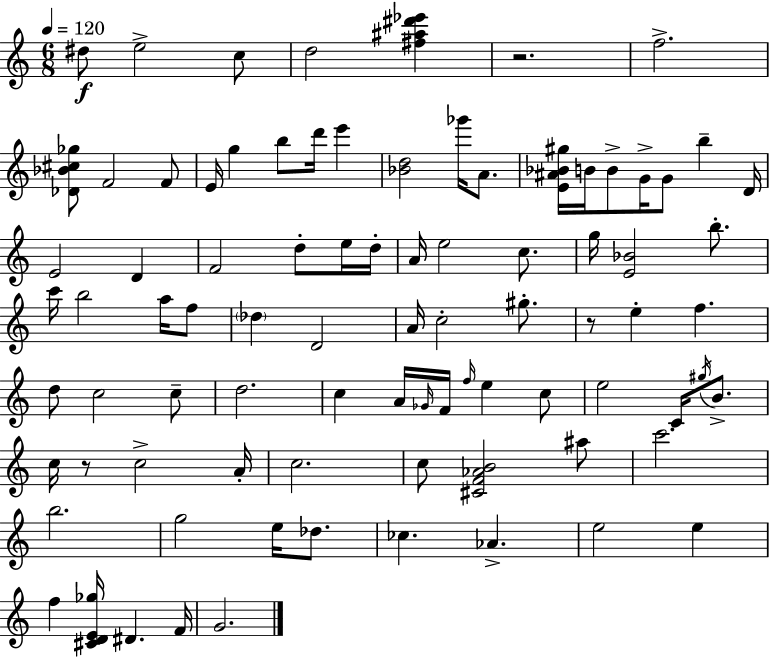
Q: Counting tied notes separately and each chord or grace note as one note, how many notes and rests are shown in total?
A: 86